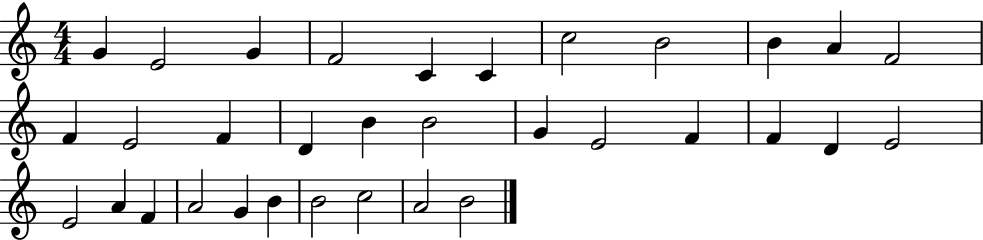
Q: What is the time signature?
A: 4/4